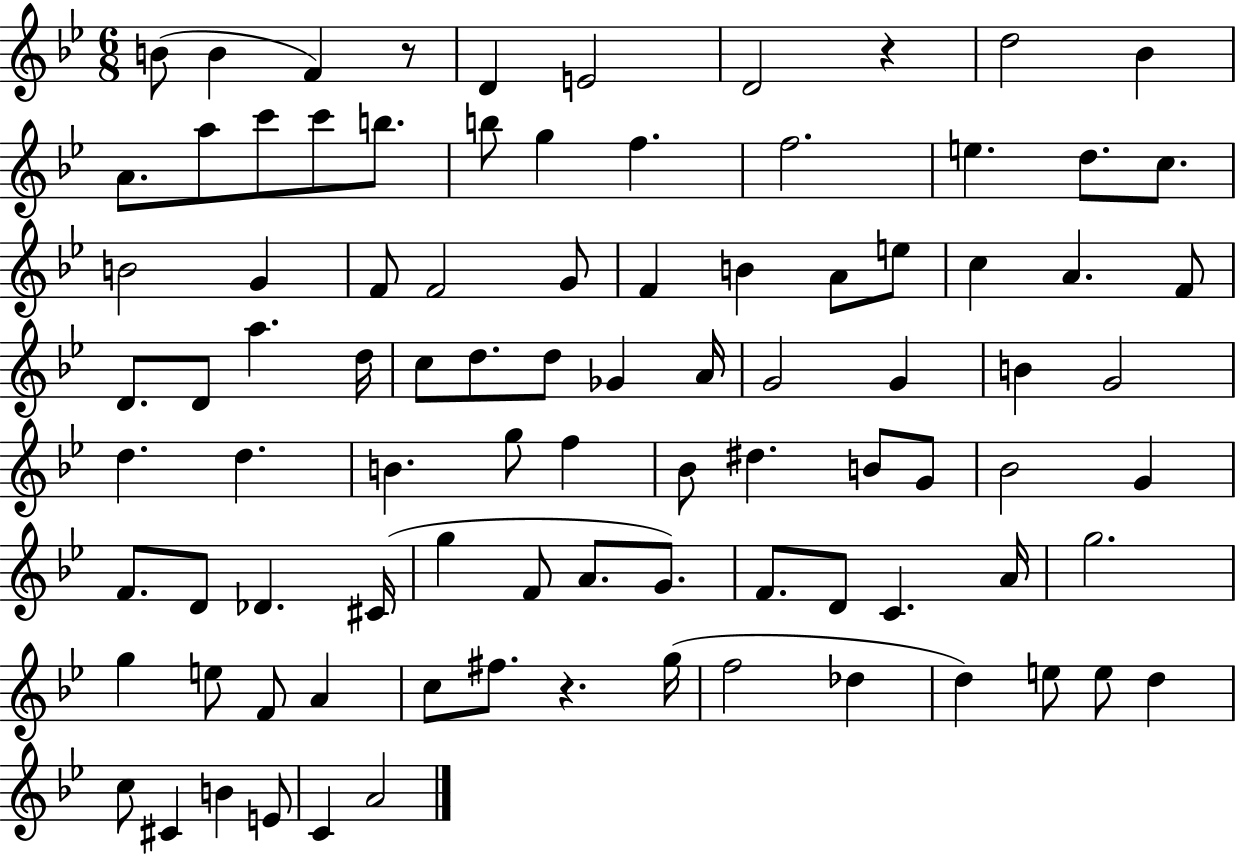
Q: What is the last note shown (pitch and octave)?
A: A4